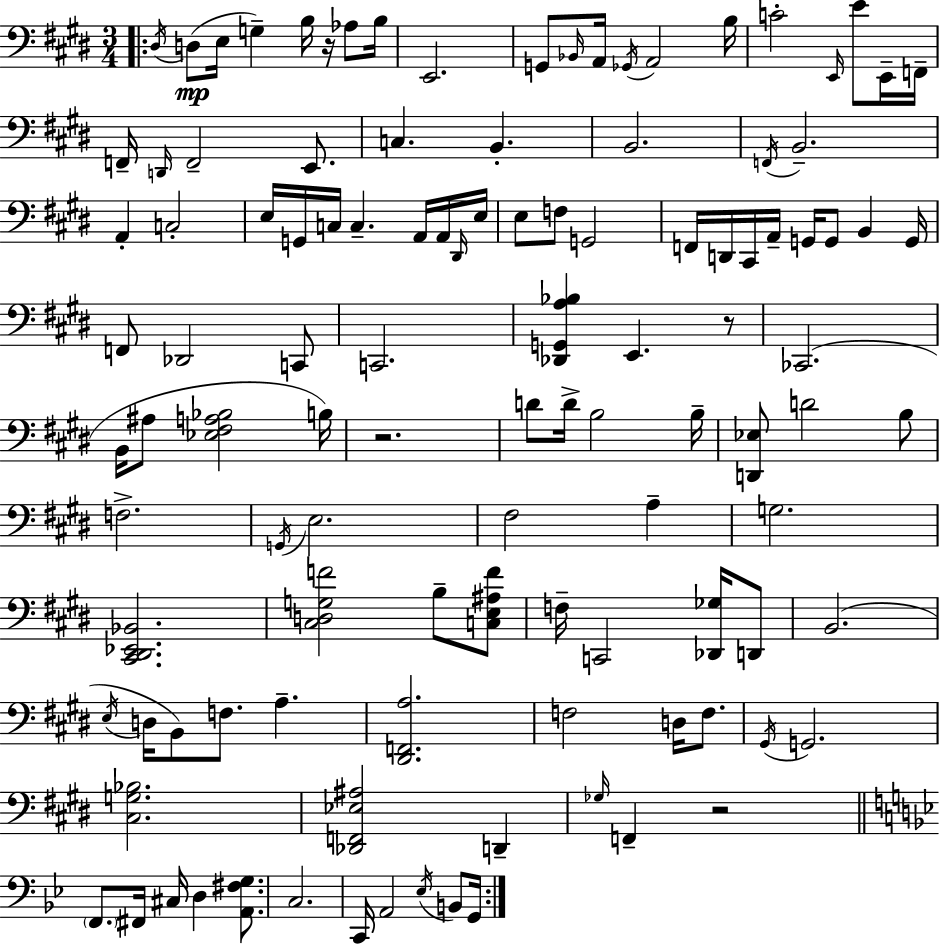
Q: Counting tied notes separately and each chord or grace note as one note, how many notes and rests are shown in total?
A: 113